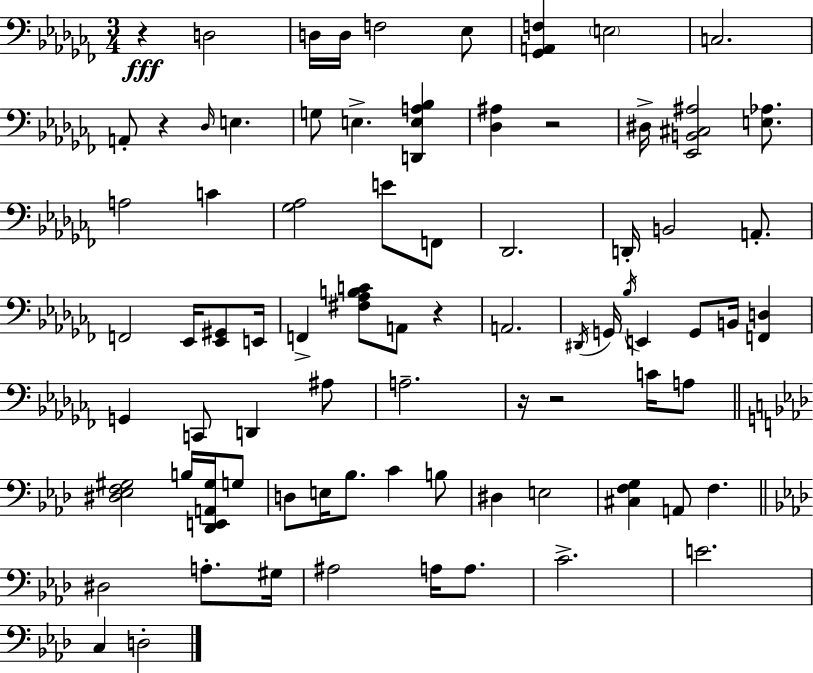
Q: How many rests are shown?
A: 6